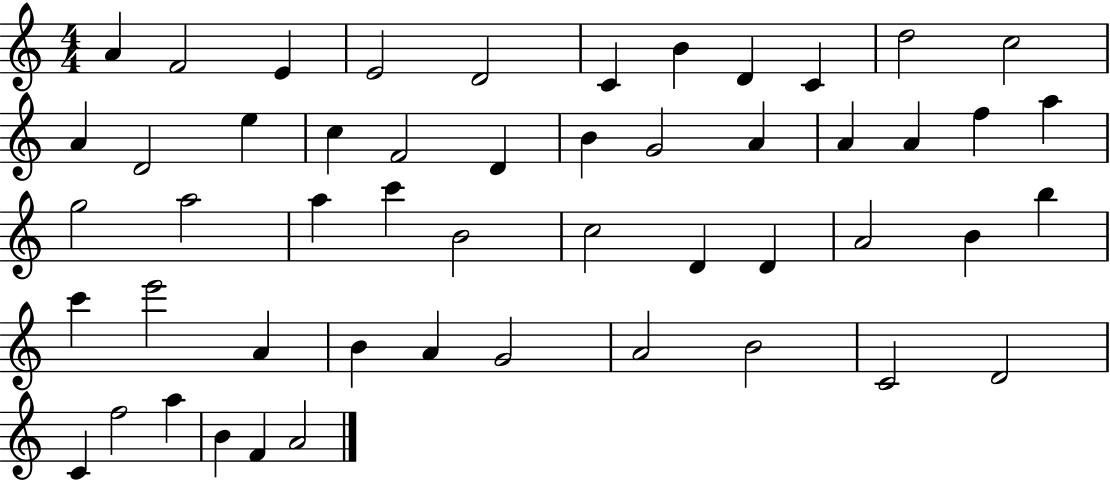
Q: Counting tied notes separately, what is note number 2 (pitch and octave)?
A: F4